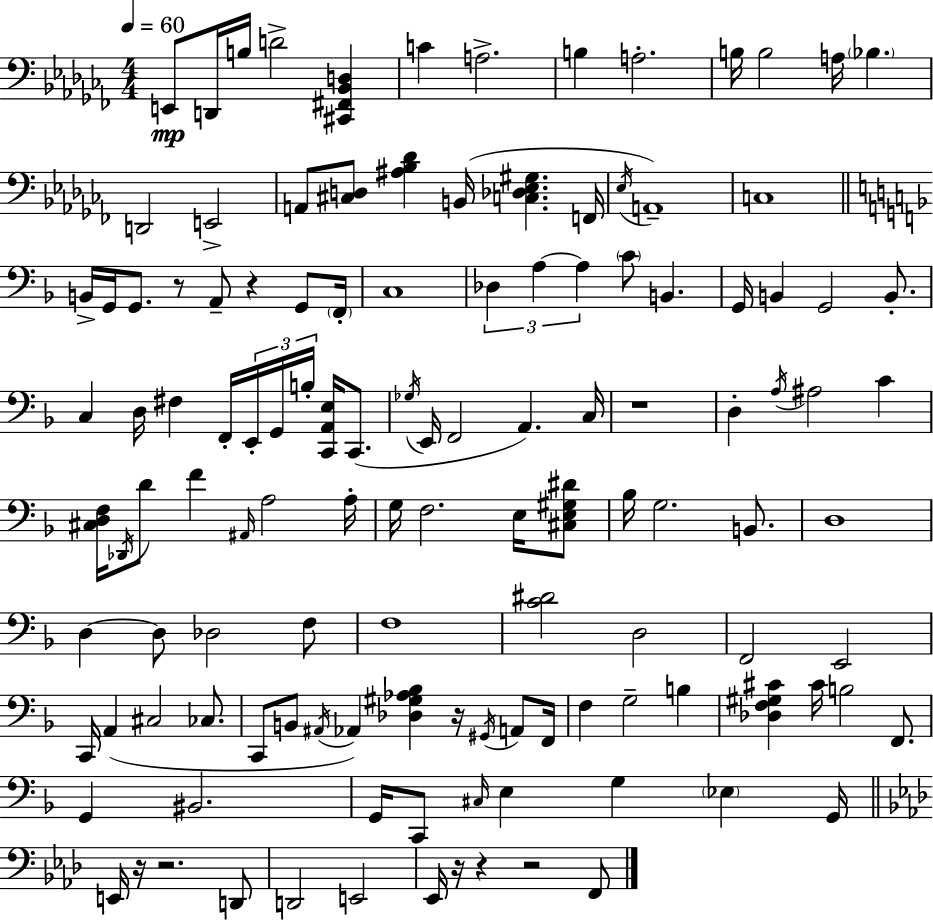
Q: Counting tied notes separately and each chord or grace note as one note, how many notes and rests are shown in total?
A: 125